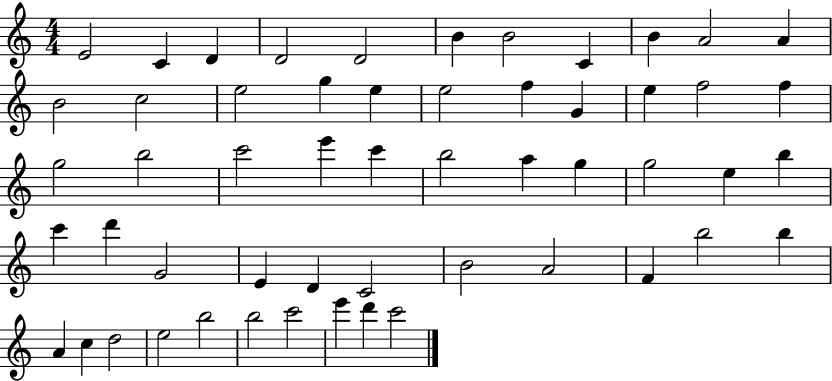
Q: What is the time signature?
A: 4/4